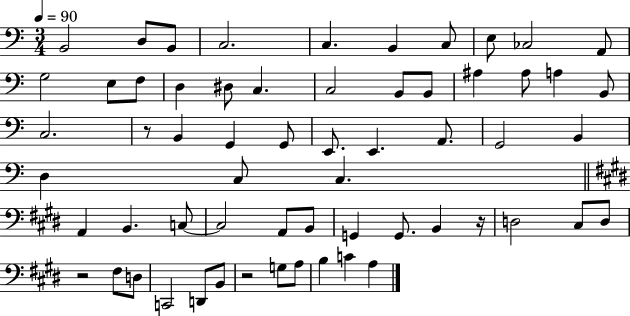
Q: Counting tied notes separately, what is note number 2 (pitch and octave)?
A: D3